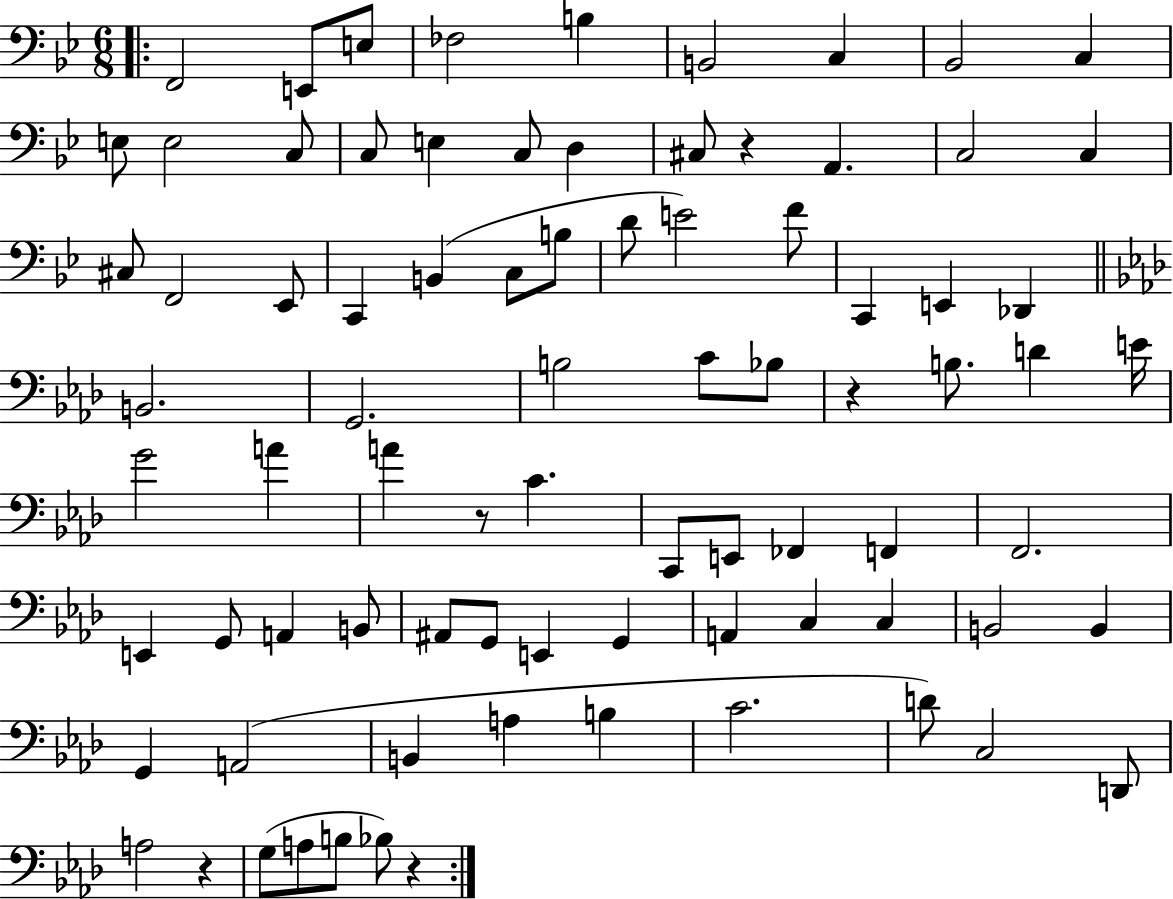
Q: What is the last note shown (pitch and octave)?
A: Bb3